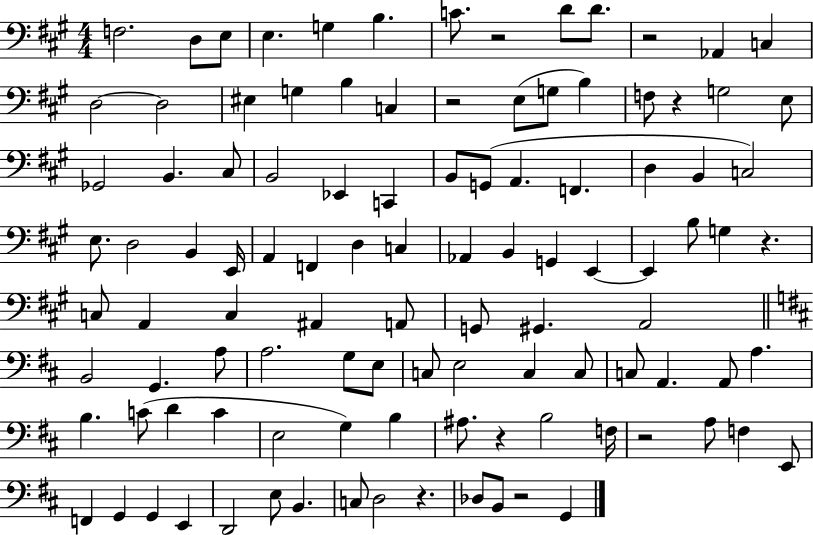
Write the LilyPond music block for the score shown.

{
  \clef bass
  \numericTimeSignature
  \time 4/4
  \key a \major
  f2. d8 e8 | e4. g4 b4. | c'8. r2 d'8 d'8. | r2 aes,4 c4 | \break d2~ d2 | eis4 g4 b4 c4 | r2 e8( g8 b4) | f8 r4 g2 e8 | \break ges,2 b,4. cis8 | b,2 ees,4 c,4 | b,8 g,8( a,4. f,4. | d4 b,4 c2) | \break e8. d2 b,4 e,16 | a,4 f,4 d4 c4 | aes,4 b,4 g,4 e,4~ | e,4 b8 g4 r4. | \break c8 a,4 c4 ais,4 a,8 | g,8 gis,4. a,2 | \bar "||" \break \key b \minor b,2 g,4. a8 | a2. g8 e8 | c8 e2 c4 c8 | c8 a,4. a,8 a4. | \break b4. c'8( d'4 c'4 | e2 g4) b4 | ais8. r4 b2 f16 | r2 a8 f4 e,8 | \break f,4 g,4 g,4 e,4 | d,2 e8 b,4. | c8 d2 r4. | des8 b,8 r2 g,4 | \break \bar "|."
}